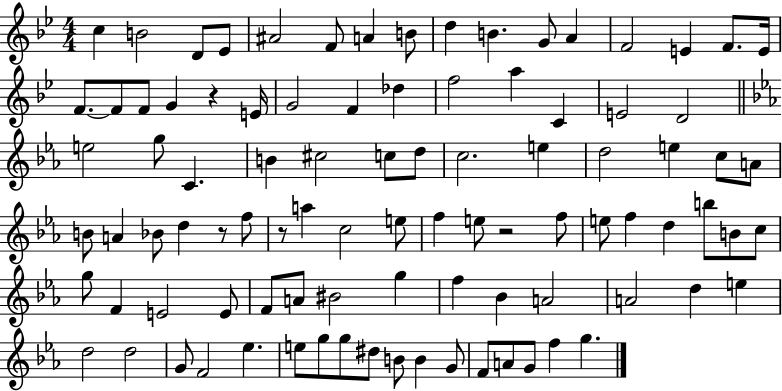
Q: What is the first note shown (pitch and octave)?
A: C5